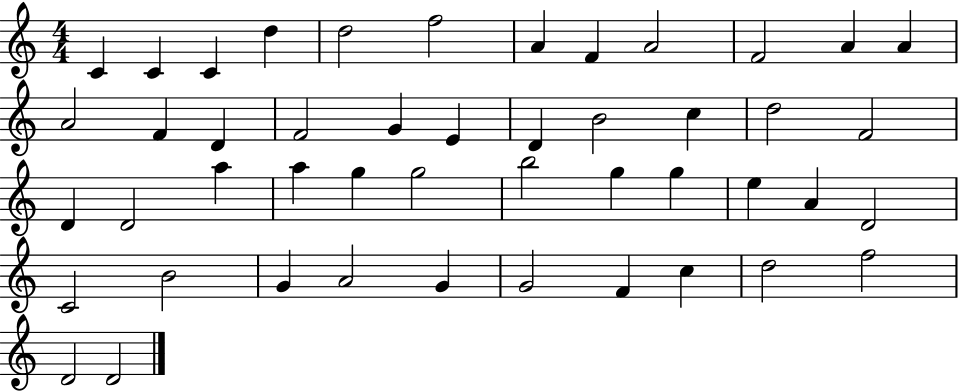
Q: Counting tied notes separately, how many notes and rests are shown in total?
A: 47